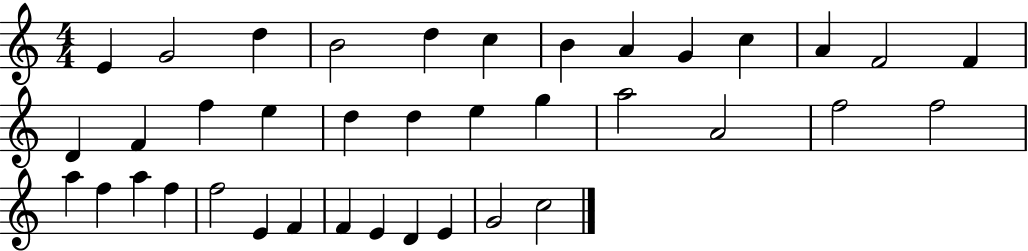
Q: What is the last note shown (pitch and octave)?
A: C5